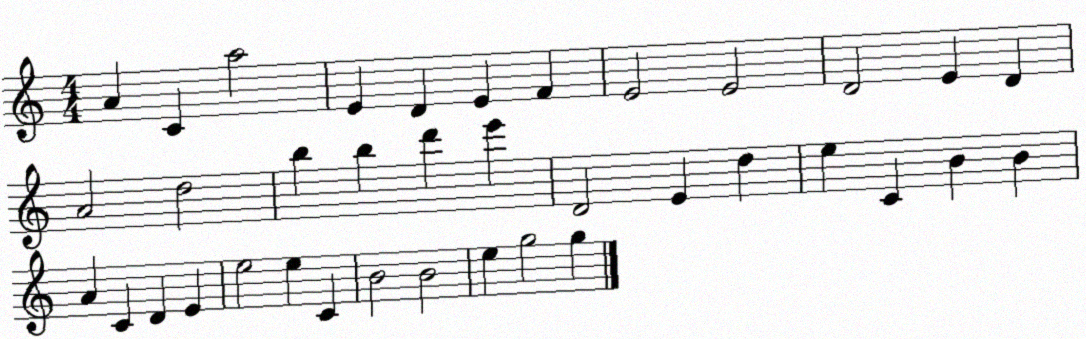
X:1
T:
M:4/4
L:1/8
K:C
A2 C2 a4 | E2 D2 E2 F2 | E4 E4 | D4 E2 D2 |
A4 d4 | b2 b2 d'2 e'2 | D4 E2 d2 | e2 C2 B2 B2 |
A2 C2 D2 E2 | e4 e2 C2 | B4 B4 | e2 g4 g2 |]